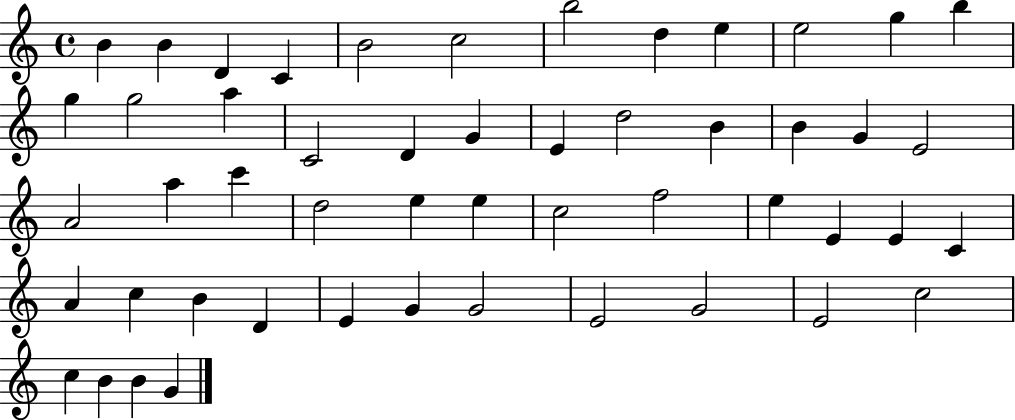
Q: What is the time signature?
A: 4/4